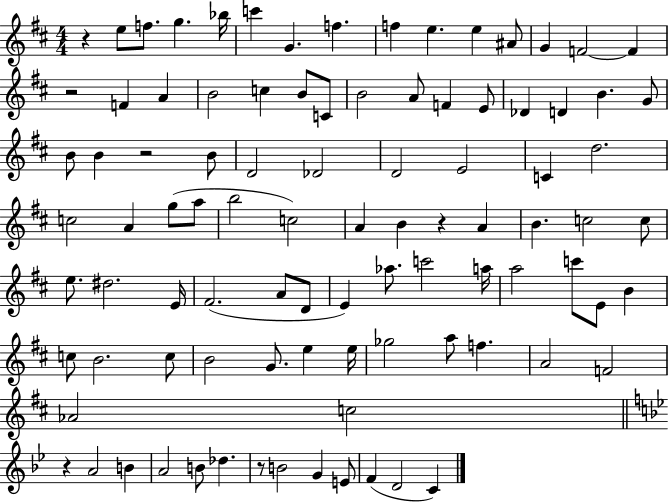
{
  \clef treble
  \numericTimeSignature
  \time 4/4
  \key d \major
  r4 e''8 f''8. g''4. bes''16 | c'''4 g'4. f''4. | f''4 e''4. e''4 ais'8 | g'4 f'2~ f'4 | \break r2 f'4 a'4 | b'2 c''4 b'8 c'8 | b'2 a'8 f'4 e'8 | des'4 d'4 b'4. g'8 | \break b'8 b'4 r2 b'8 | d'2 des'2 | d'2 e'2 | c'4 d''2. | \break c''2 a'4 g''8( a''8 | b''2 c''2) | a'4 b'4 r4 a'4 | b'4. c''2 c''8 | \break e''8. dis''2. e'16 | fis'2.( a'8 d'8 | e'4) aes''8. c'''2 a''16 | a''2 c'''8 e'8 b'4 | \break c''8 b'2. c''8 | b'2 g'8. e''4 e''16 | ges''2 a''8 f''4. | a'2 f'2 | \break aes'2 c''2 | \bar "||" \break \key g \minor r4 a'2 b'4 | a'2 b'8 des''4. | r8 b'2 g'4 e'8 | f'4( d'2 c'4) | \break \bar "|."
}